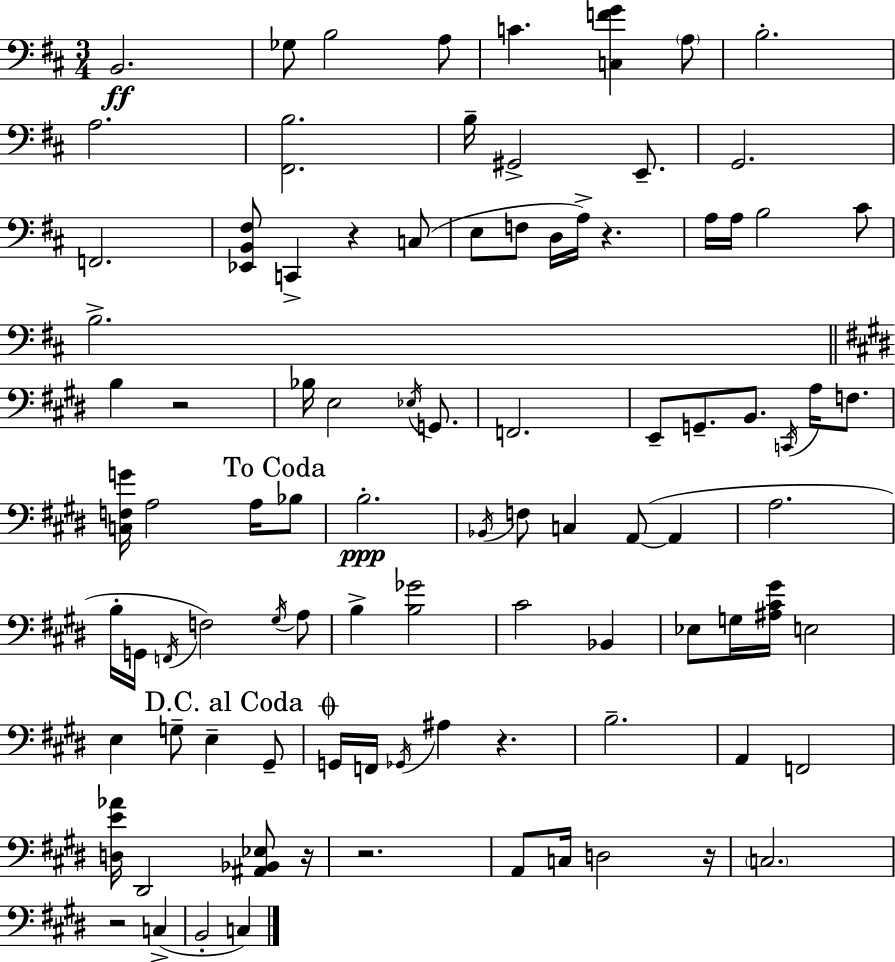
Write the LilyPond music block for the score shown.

{
  \clef bass
  \numericTimeSignature
  \time 3/4
  \key d \major
  b,2.\ff | ges8 b2 a8 | c'4. <c f' g'>4 \parenthesize a8 | b2.-. | \break a2. | <fis, b>2. | b16-- gis,2-> e,8.-- | g,2. | \break f,2. | <ees, b, fis>8 c,4-> r4 c8( | e8 f8 d16 a16->) r4. | a16 a16 b2 cis'8 | \break b2.-> | \bar "||" \break \key e \major b4 r2 | bes16 e2 \acciaccatura { ees16 } g,8. | f,2. | e,8-- g,8.-- b,8. \acciaccatura { c,16 } a16 f8. | \break <c f g'>16 a2 a16 bes8 | \once \override Score.RehearsalMark.break-visibility = #begin-of-line-invisible \once \override Score.RehearsalMark.self-alignment-X = #RIGHT \mark "To Coda" b2.-.\ppp | \acciaccatura { bes,16 } f8 c4 a,8~( a,4 | a2. | \break b16-. g,16 \acciaccatura { f,16 }) f2 \acciaccatura { gis16 } a8 | b4-> <b ges'>2 | cis'2 bes,4 | ees8 g16 <ais cis' gis'>16 e2 | \break e4 g8-- e4-- gis,8-- | \once \override Score.RehearsalMark.break-visibility = #begin-of-line-invisible \once \override Score.RehearsalMark.self-alignment-X = #RIGHT \mark "D.C. al Coda" <>^\markup { \musicglyph "scripts.coda" } g,16 f,16 \acciaccatura { ges,16 } ais4 r4. | b2.-- | a,4 f,2 | \break <d e' aes'>16 dis,2 <ais, bes, ees>8 r16 | r2. | a,8 c16 d2 r16 | \parenthesize c2. | \break r2 c4->( | b,2-. c4) | \bar "|."
}